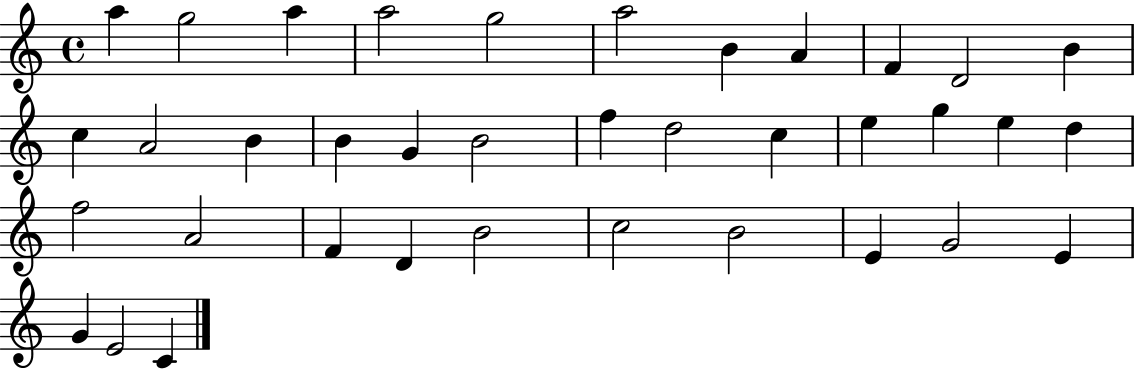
{
  \clef treble
  \time 4/4
  \defaultTimeSignature
  \key c \major
  a''4 g''2 a''4 | a''2 g''2 | a''2 b'4 a'4 | f'4 d'2 b'4 | \break c''4 a'2 b'4 | b'4 g'4 b'2 | f''4 d''2 c''4 | e''4 g''4 e''4 d''4 | \break f''2 a'2 | f'4 d'4 b'2 | c''2 b'2 | e'4 g'2 e'4 | \break g'4 e'2 c'4 | \bar "|."
}